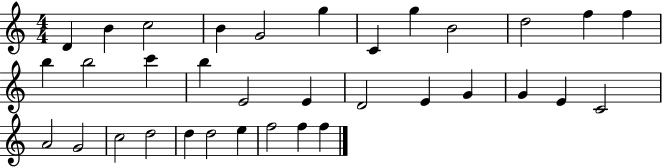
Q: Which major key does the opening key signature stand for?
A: C major